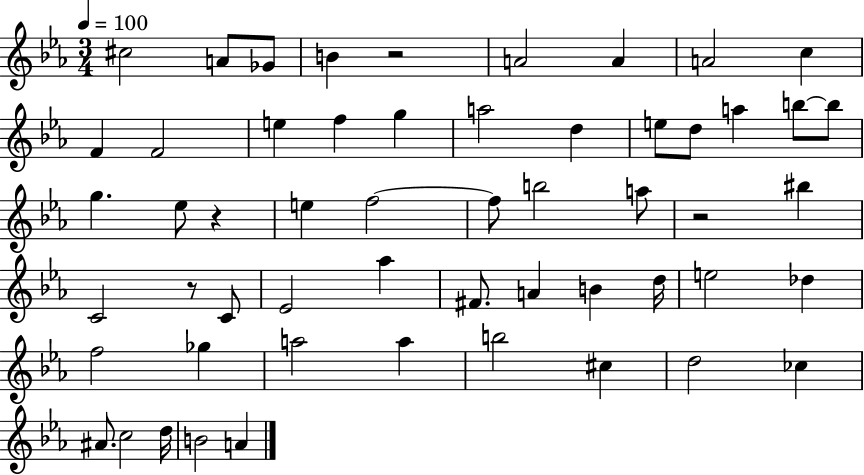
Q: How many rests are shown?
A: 4